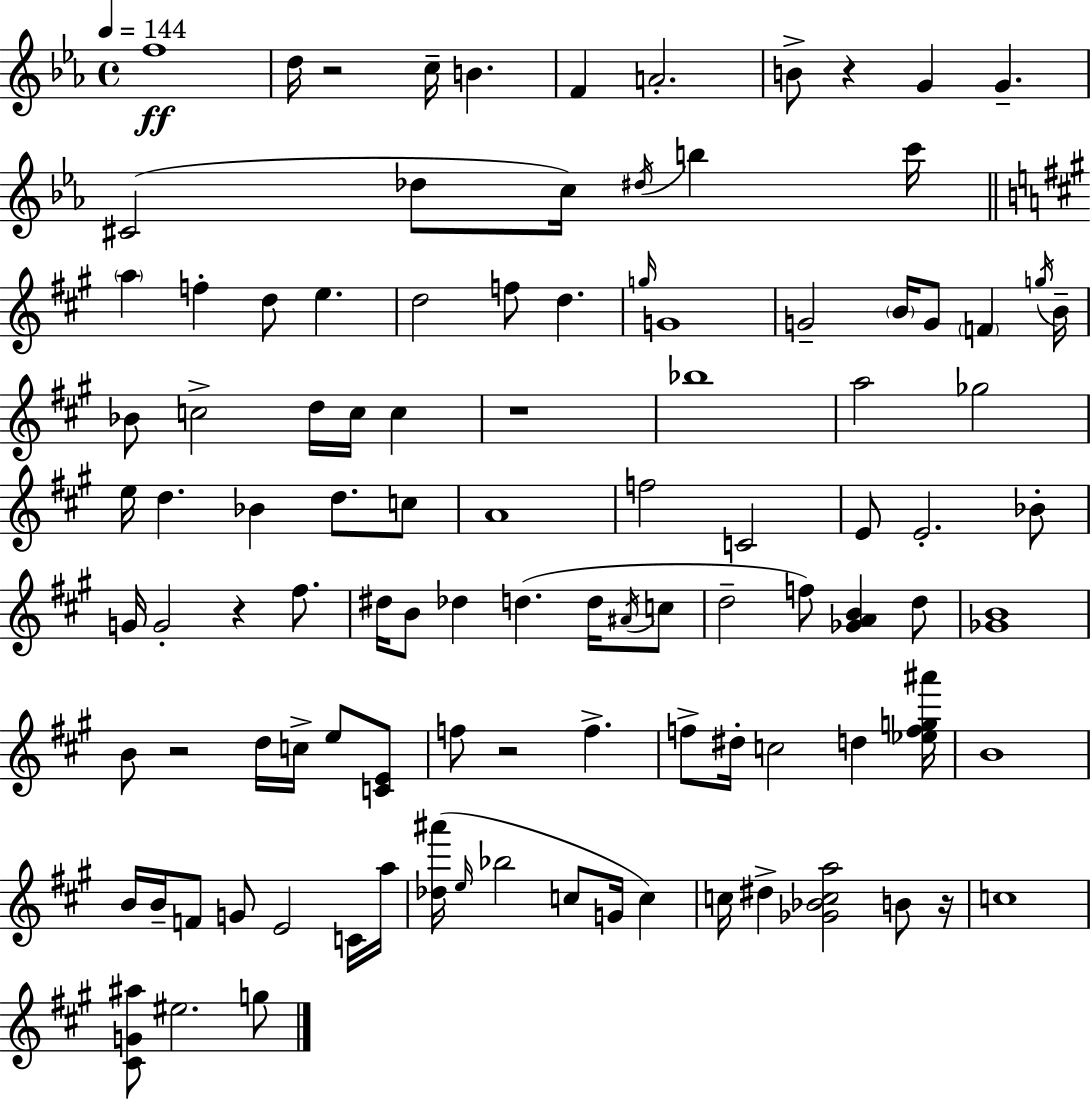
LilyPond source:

{
  \clef treble
  \time 4/4
  \defaultTimeSignature
  \key ees \major
  \tempo 4 = 144
  f''1\ff | d''16 r2 c''16-- b'4. | f'4 a'2.-. | b'8-> r4 g'4 g'4.-- | \break cis'2( des''8 c''16) \acciaccatura { dis''16 } b''4 c'''16 | \bar "||" \break \key a \major \parenthesize a''4 f''4-. d''8 e''4. | d''2 f''8 d''4. | \grace { g''16 } g'1 | g'2-- \parenthesize b'16 g'8 \parenthesize f'4 \acciaccatura { g''16 } b'16-- | \break bes'8 c''2-> d''16 c''16 c''4 | r1 | bes''1 | a''2 ges''2 | \break e''16 d''4. bes'4 d''8. c''8 | a'1 | f''2 c'2 | e'8 e'2.-. bes'8-. | \break g'16 g'2-. r4 fis''8. | dis''16 b'8 des''4 d''4.( d''16 \acciaccatura { ais'16 } c''8 | d''2-- f''8) <ges' a' b'>4 d''8 | <ges' b'>1 | \break b'8 r2 d''16 c''16-> e''8 <c' e'>8 | f''8 r2 f''4.-> | f''8-> dis''16-. c''2 d''4 <ees'' f'' g'' ais'''>16 | b'1 | \break b'16 b'16-- f'8 g'8 e'2 c'16 a''16 | <des'' ais'''>16( \grace { e''16 } bes''2 c''8 g'16 c''4) | c''16 dis''4-> <ges' bes' c'' a''>2 b'8 r16 | c''1 | \break <cis' g' ais''>8 eis''2. g''8 | \bar "|."
}